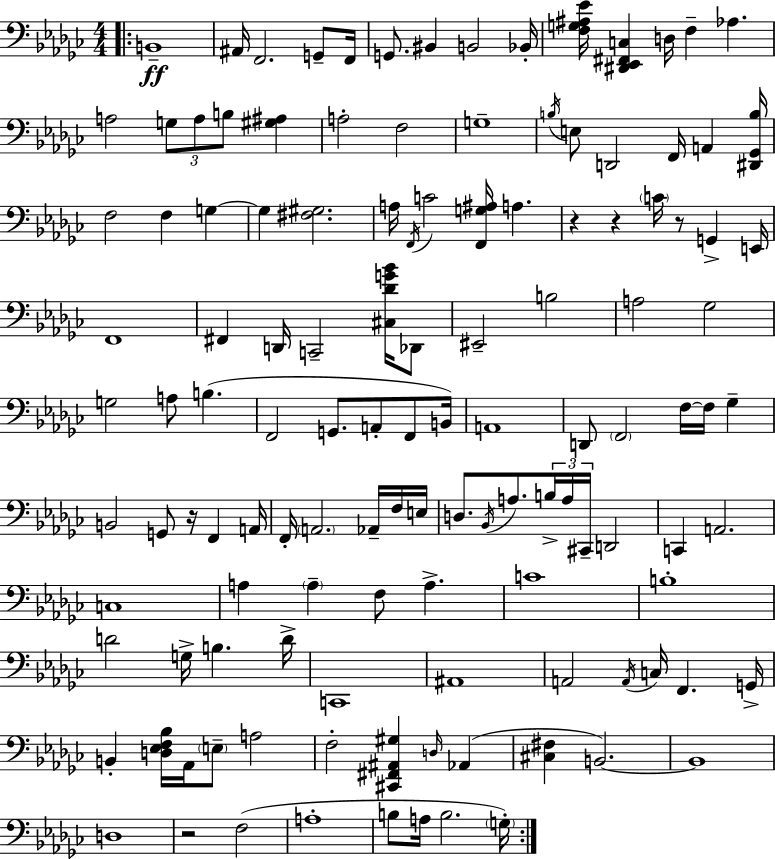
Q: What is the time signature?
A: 4/4